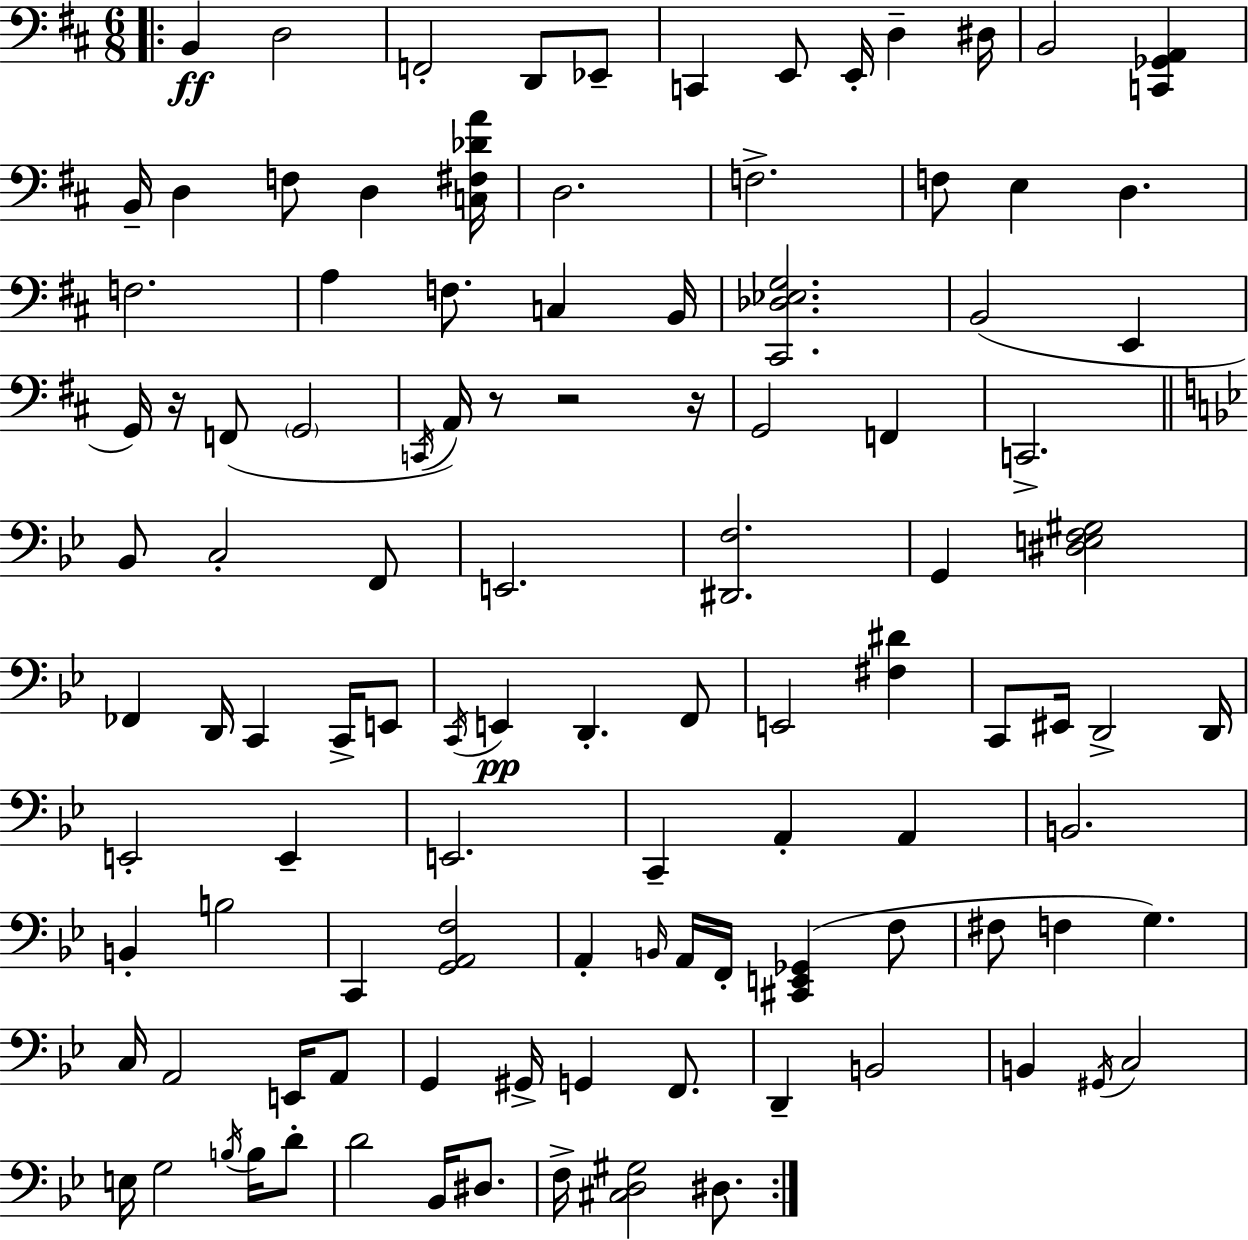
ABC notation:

X:1
T:
M:6/8
L:1/8
K:D clef=bass
|: !ff!B,,2 D,4 | .=F,,4 D,, !tenuto!_E,, | =C,,2 E,, .E,,/2 !tenuto!D,2 ^D,/2 | B,,4 [=C,,_G,,A,,]2 |
!tenuto!B,,/2 D,2 =F, D,2 [=C,^F,_DA]/2 | D,6 | !accent!=F,6 | =F, E,2 D,3 |
=F,6 | A,2 =F,3/2 =C,2 B,,/2 | [C,,_D,_E,G,]6 | (B,,4 E,,2 |
G,,/2) z/2 (=F,, G,,4 | {/=C,,/2} A,,/2) z z4 z/2 | G,,4 =F,,2 | !accent!=C,,6 ||
K:Bb clef=bass
B,, .C,4 F,, | =E,,6 | [^D,,F,]6 | G,,2 [^D,=E,F,^G,]4 |
_F,,2 D,,/2 C,,2 !accent!C,,/2 =E,, | {/C,,/2} !pp!=E,,2 .D,,3 F,, | =E,,4 [^F,^D]2 | C,, ^E,,/2 !accent!D,,4 D,,/2 |
.=E,,4 !tenuto!=E,,2 | =E,,6 | !tenuto!C,,2 .A,,2 A,,2 | =B,,6 |
.=B,,2 =B,4 | C,,2 [G,,A,,F,]4 | .A,,2 {=B,,/2} A,,/2 .F,,/2 ([^C,,=E,,_G,,]2 F, | ^F, =F,2 G,3) |
C,/2 A,,4 =E,,/2 A,, | G,,2 !accent!^G,,/2 =G,,2 F,,3/2 | !tenuto!D,,2 =B,,4 | =B,,2 {/^G,,/2} C,4 |
=E,/2 G,4 {/=B,/2} =B,/2 .D | D4 B,,/2 ^D,3/2 | !accent!F,/2 [^C,D,^G,]4 ^D,3/2 :|